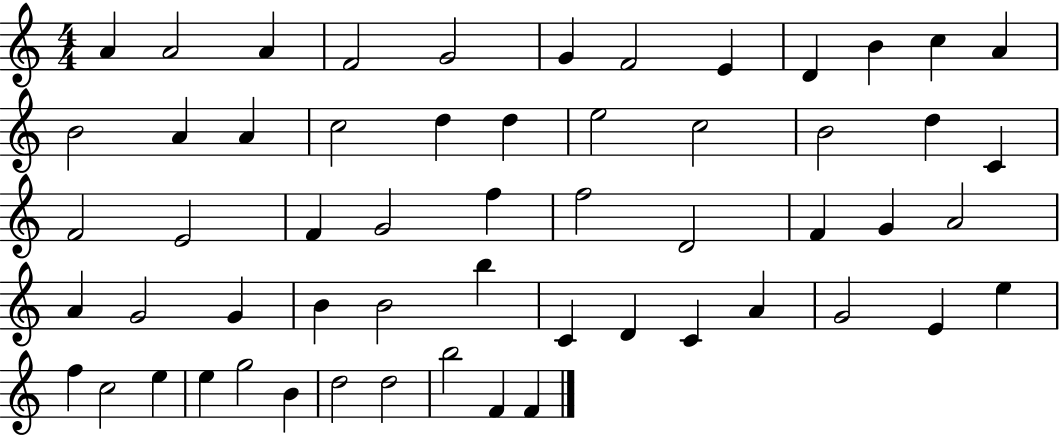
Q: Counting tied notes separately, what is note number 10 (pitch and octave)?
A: B4